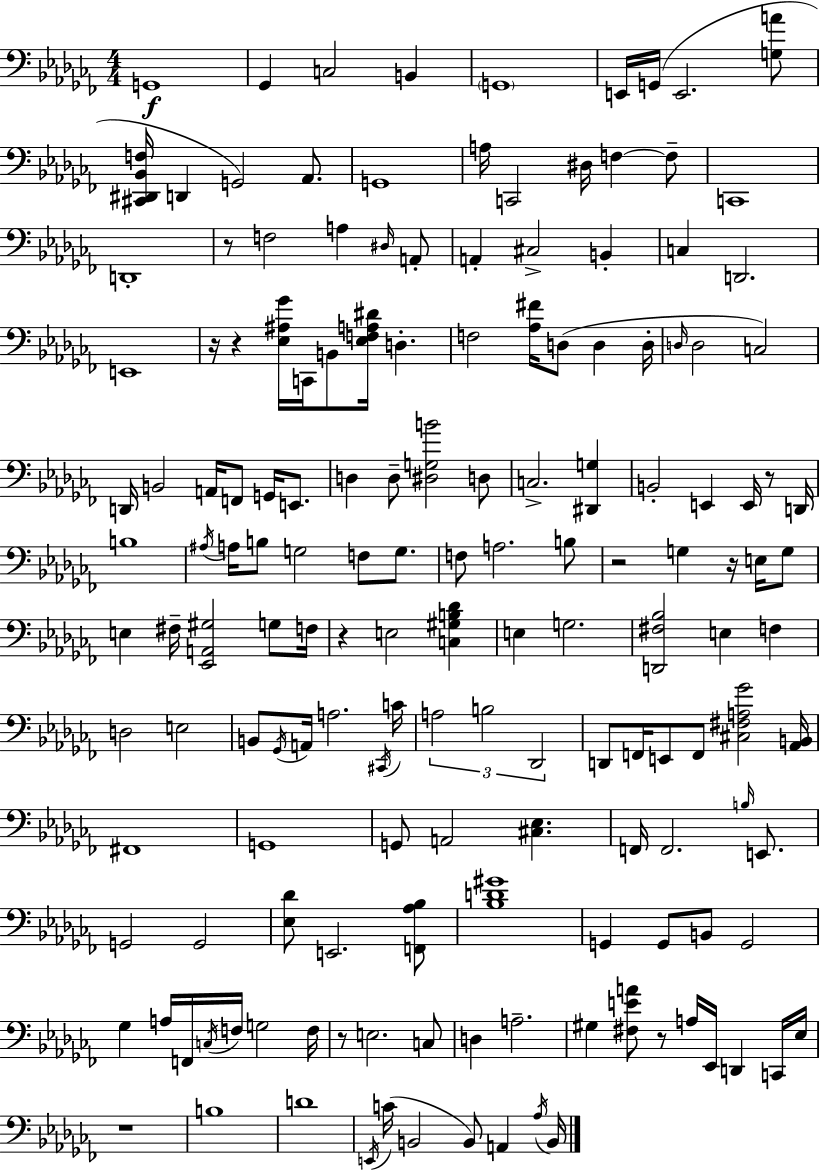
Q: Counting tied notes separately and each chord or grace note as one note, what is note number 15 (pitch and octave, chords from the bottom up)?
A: A3